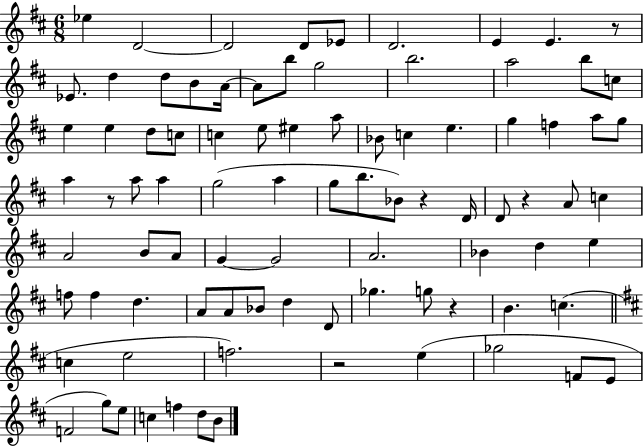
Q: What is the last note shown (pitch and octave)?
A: B4